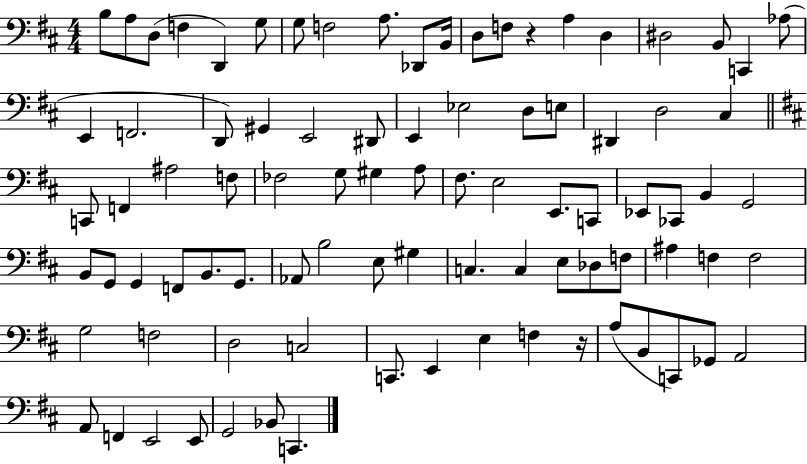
{
  \clef bass
  \numericTimeSignature
  \time 4/4
  \key d \major
  b8 a8 d8( f4 d,4) g8 | g8 f2 a8. des,8 b,16 | d8 f8 r4 a4 d4 | dis2 b,8 c,4 aes8( | \break e,4 f,2. | d,8) gis,4 e,2 dis,8 | e,4 ees2 d8 e8 | dis,4 d2 cis4 | \break \bar "||" \break \key d \major c,8 f,4 ais2 f8 | fes2 g8 gis4 a8 | fis8. e2 e,8. c,8 | ees,8 ces,8 b,4 g,2 | \break b,8 g,8 g,4 f,8 b,8. g,8. | aes,8 b2 e8 gis4 | c4. c4 e8 des8 f8 | ais4 f4 f2 | \break g2 f2 | d2 c2 | c,8. e,4 e4 f4 r16 | a8( b,8 c,8) ges,8 a,2 | \break a,8 f,4 e,2 e,8 | g,2 bes,8 c,4. | \bar "|."
}